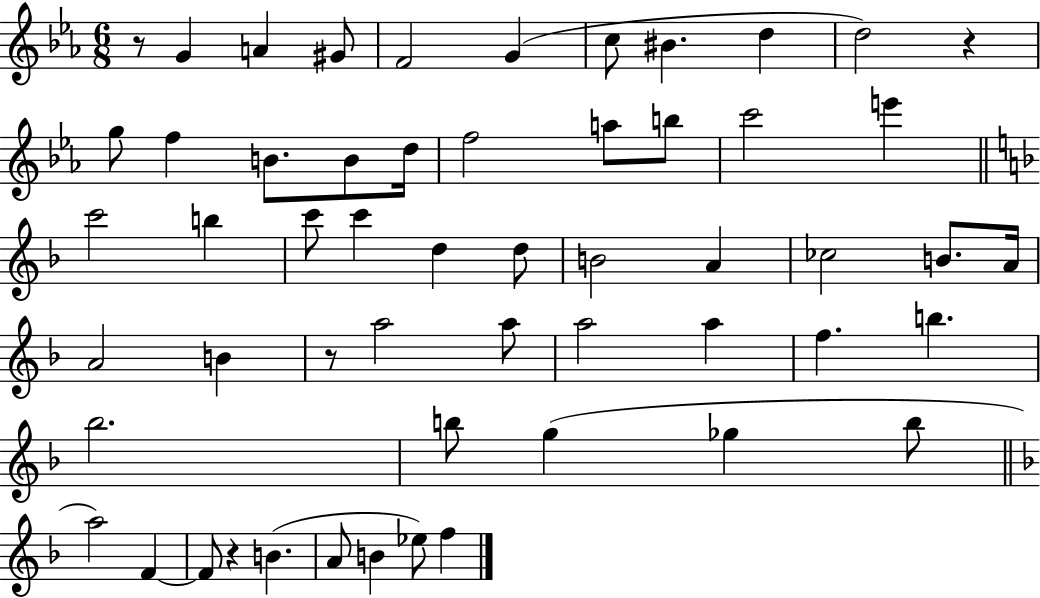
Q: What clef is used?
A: treble